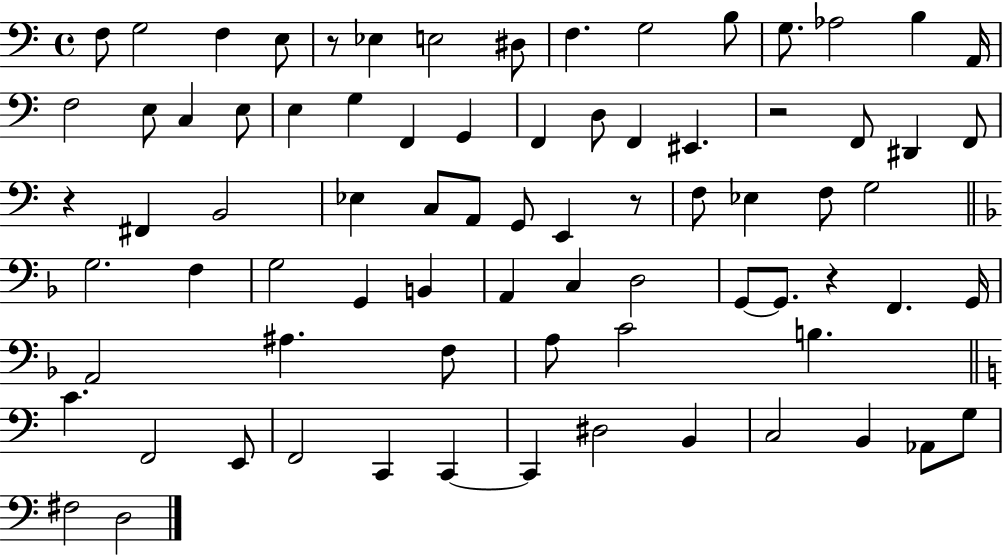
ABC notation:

X:1
T:
M:C
L:1/8
K:C clef=bass
F, G,4 F,2 E, | z _E,2 =E,4 ^D, | F,3 G,4 B, | G,3/2 _A,4 B,2 =A,,/2 |
F,4 E, C,2 E, | E,2 G,2 F,,2 G,,2 | F,,2 D, F,,2 ^E,,3 | z4 F,, ^D,,2 F,, |
z2 ^F,,2 B,,4 | _E,2 C, A,, G,, =E,,2 z | F, _E,2 F, G,4 ||
K:Dm clef=bass
G,6 F,2 | G,4 G,,2 =B,,2 | A,,2 C,2 D,4 | G,,- G,,3/2 z2 F,,3 G,,/2 |
A,,4 ^A,3 F, | A, C4 =B,3 ||
K:Am clef=bass
C3 F,,4 E,, | F,,4 C,,2 C,,2- | C,,2 ^D,4 B,,2 | C,4 B,,2 _A,, G, |
^F,4 D,4 |]